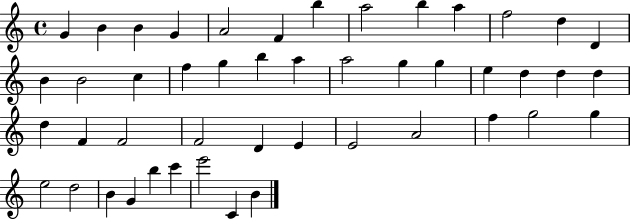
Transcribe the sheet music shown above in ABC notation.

X:1
T:
M:C
L:1/8
K:C
G2 B2 B2 G2 | A4 F2 b2 | a4 b2 a2 | f4 d2 D2 |
B2 B4 c2 | f2 g2 b2 a2 | a4 g2 g2 | e2 d2 d2 d2 |
d2 F2 F4 | F4 D2 E2 | E4 A4 | f2 g4 g2 |
e4 d4 | B2 G2 b2 c'2 | e'4 C2 B2 |]